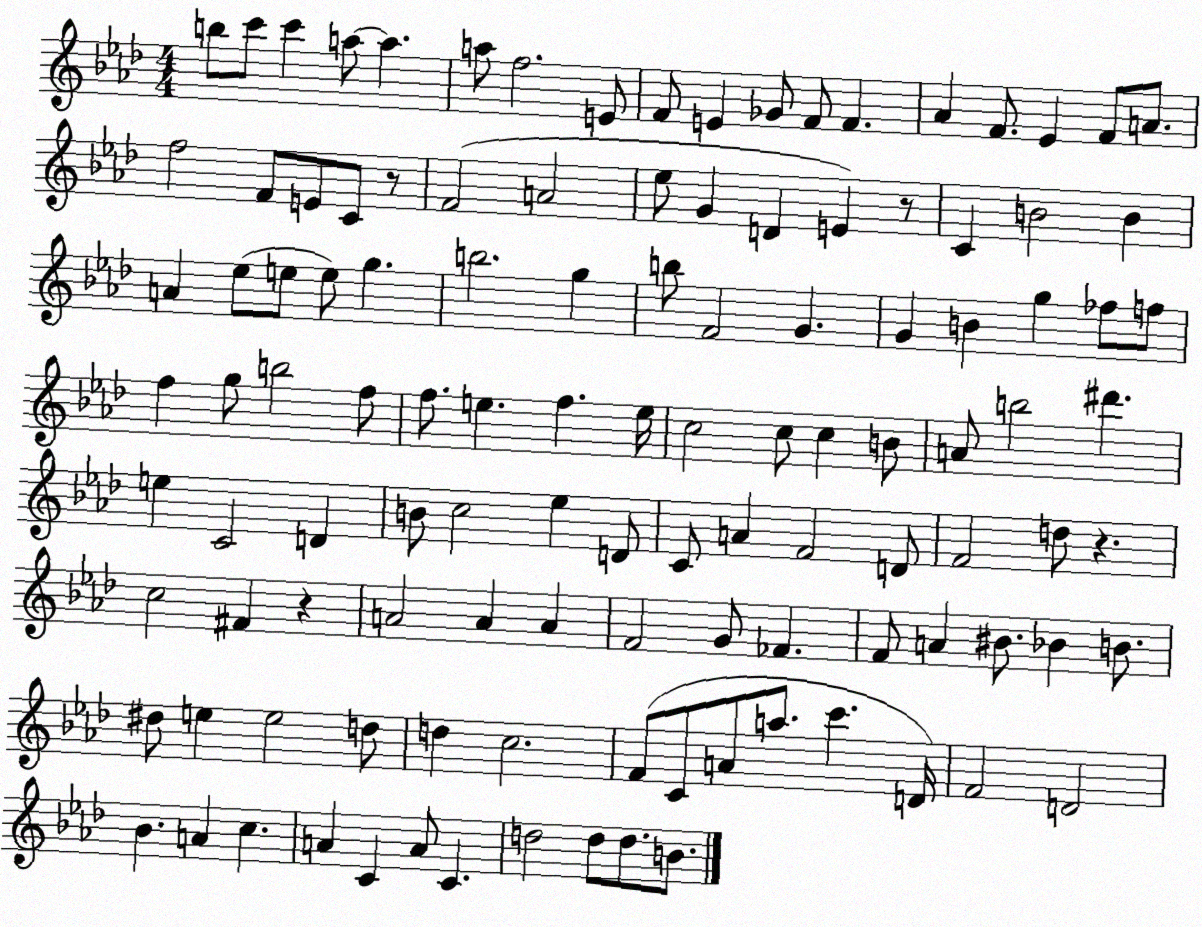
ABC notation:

X:1
T:
M:4/4
L:1/8
K:Ab
=b c' c'2 =a- =a3 | =a f6 =E | F =E2 _G F F3 | A2 F3/2 E2 F =A3/2 |
f4 F =E C z | (F4 =A4 | e G2 =D2 =E2) z | C2 =B4 =B2 |
=A2 (e =e =e) g3 | =b6 g2 | =b F4 G3 | G2 =B2 g2 _f =f |
f2 g =b4 f | f3/2 =e3 f3 =e/2 | c4 c c2 =B | =A =b4 ^d'3 |
=e2 C4 =D2 | =B c4 e2 =D | C =A2 F4 =D | F4 =d z3 |
c4 ^F2 z2 | =A4 =A2 =A2 | F4 G _F3 | F =A2 ^B3/2 _B2 =B3/2 |
^d =e2 =e4 =d | =d2 c6 | (F C =A =a3/2 c'3 =D/2) | F4 =D4 |
B3 =A2 c3 | =A2 C2 =A C3 | =d4 =d =d3/2 =B3/2 |]